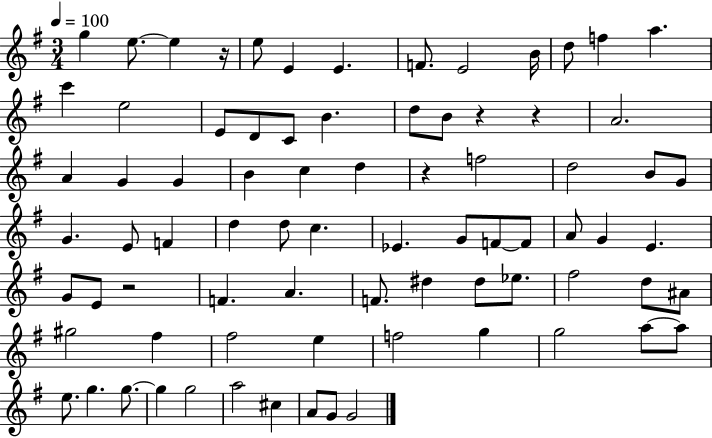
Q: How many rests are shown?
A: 5